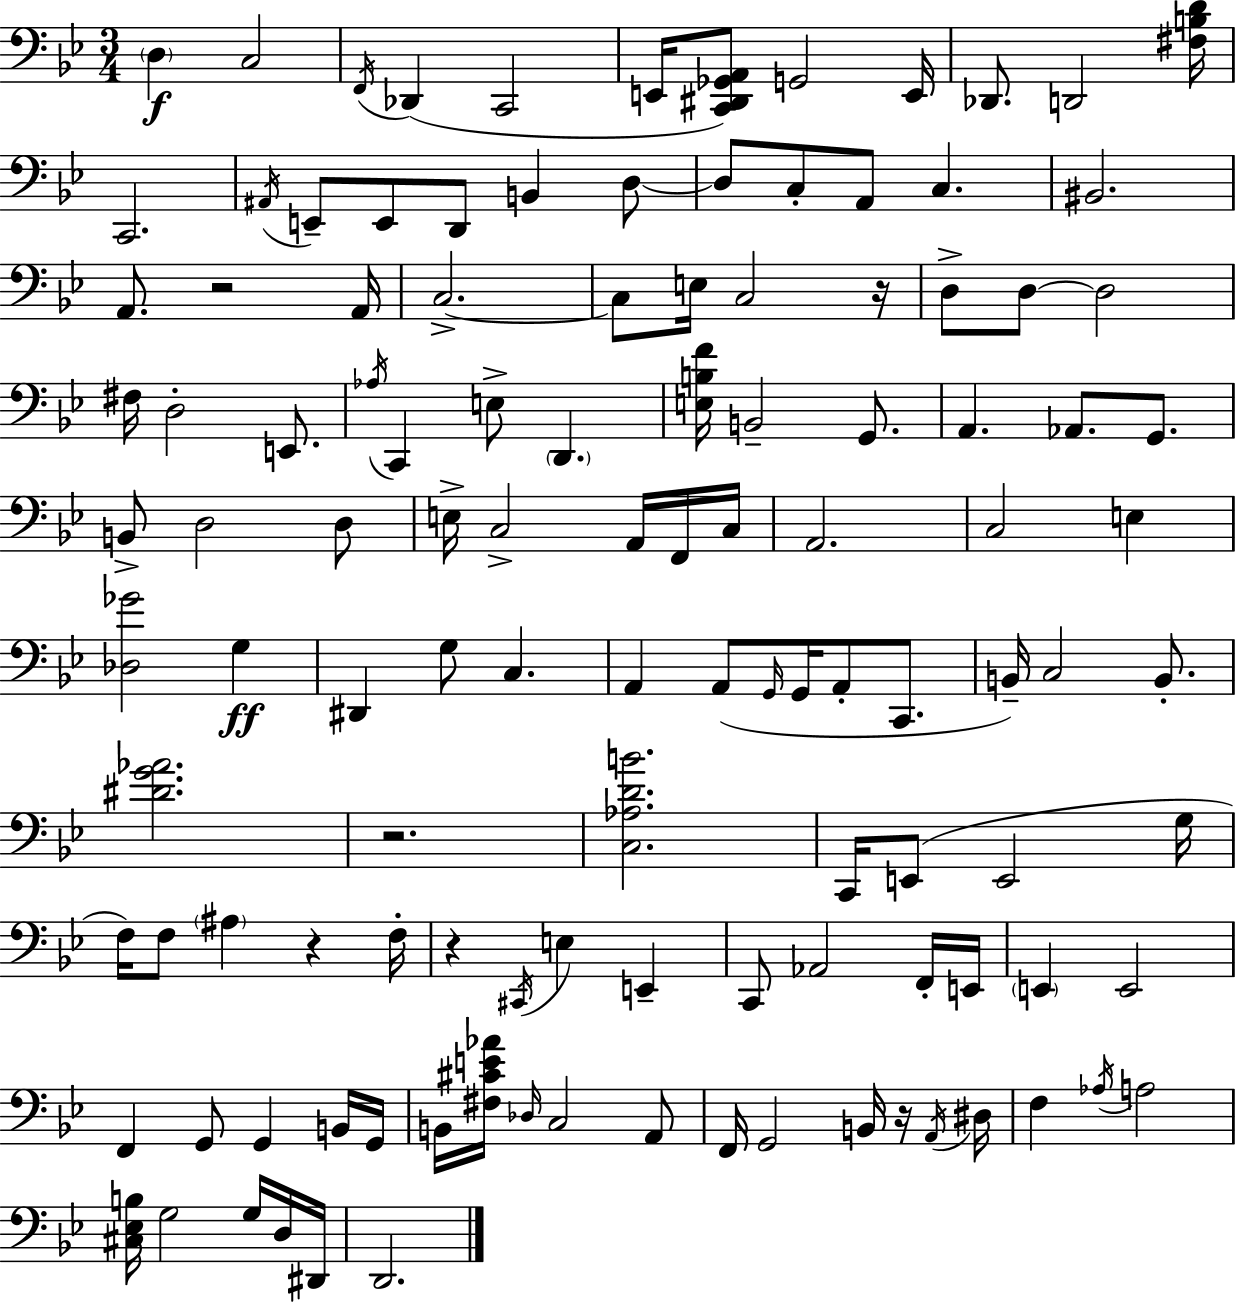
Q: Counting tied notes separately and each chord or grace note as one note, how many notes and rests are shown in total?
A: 120